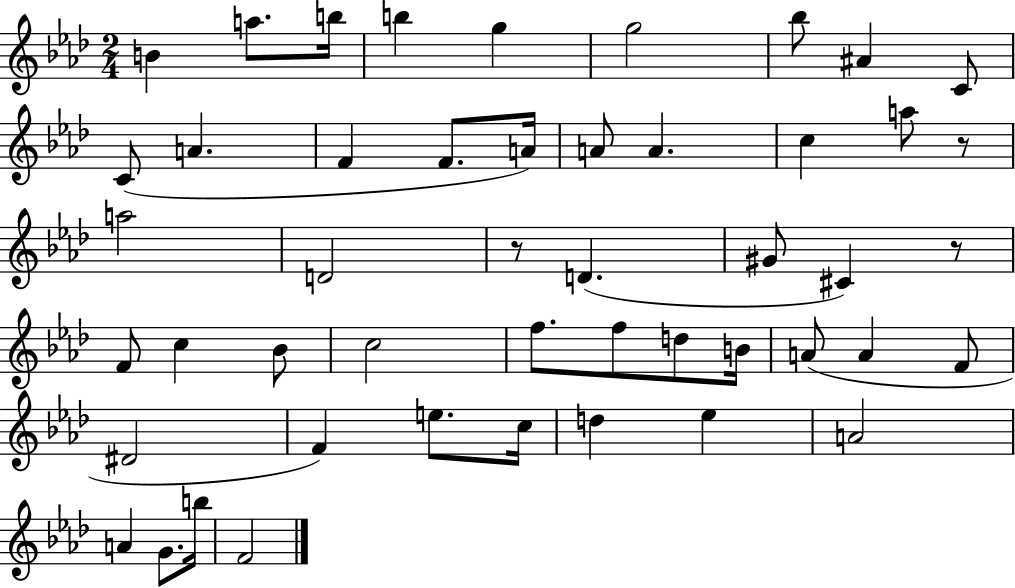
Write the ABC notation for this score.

X:1
T:
M:2/4
L:1/8
K:Ab
=B2 =a3/2 =b/2 | =b2 g2 | g4 | b ^A2 C |
(C =A3 | F2 F3/2 =A/2) | =A =A3 | c2 =a z |
=a4 | =D4 | z (=D3 | ^G ^C2) z |
F c2 B | c4 | f3/2 f =d =B/2 | (=A =A2 F |
^D4 | F2) =e3/2 c/2 | =d2 e2 | =A4 |
=A2 G3/2 =b/2 | F4 |]